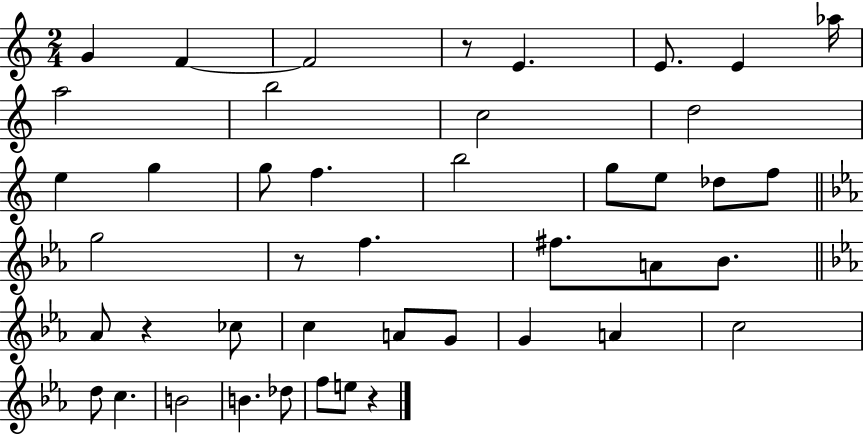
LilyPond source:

{
  \clef treble
  \numericTimeSignature
  \time 2/4
  \key c \major
  g'4 f'4~ | f'2 | r8 e'4. | e'8. e'4 aes''16 | \break a''2 | b''2 | c''2 | d''2 | \break e''4 g''4 | g''8 f''4. | b''2 | g''8 e''8 des''8 f''8 | \break \bar "||" \break \key ees \major g''2 | r8 f''4. | fis''8. a'8 bes'8. | \bar "||" \break \key ees \major aes'8 r4 ces''8 | c''4 a'8 g'8 | g'4 a'4 | c''2 | \break d''8 c''4. | b'2 | b'4. des''8 | f''8 e''8 r4 | \break \bar "|."
}